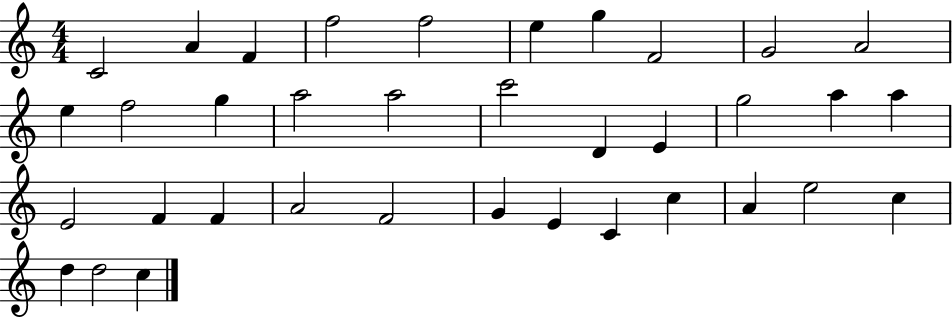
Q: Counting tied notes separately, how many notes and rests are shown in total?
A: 36